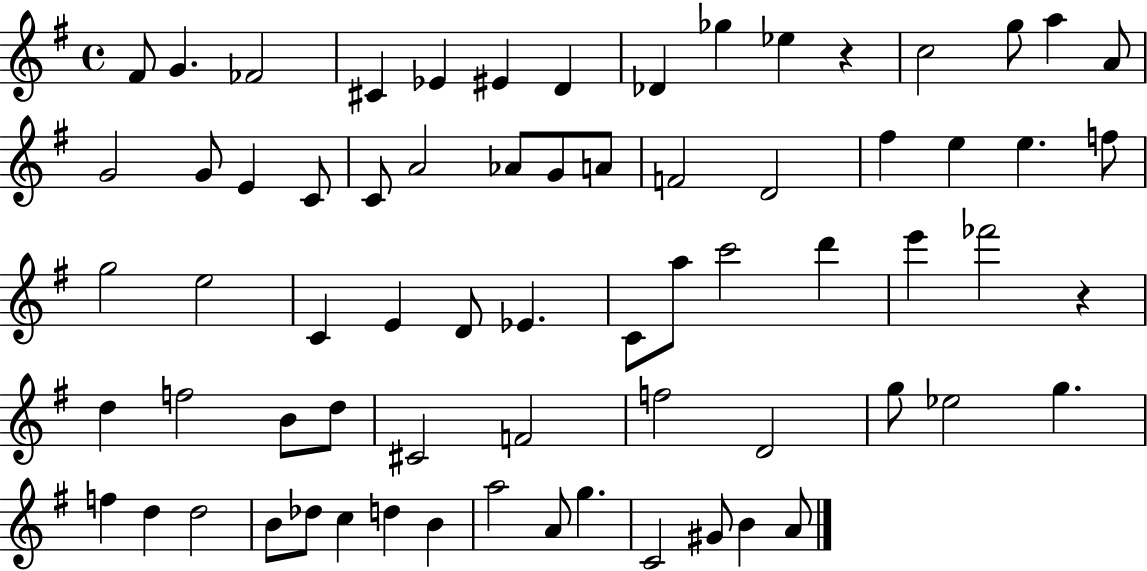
F#4/e G4/q. Fb4/h C#4/q Eb4/q E#4/q D4/q Db4/q Gb5/q Eb5/q R/q C5/h G5/e A5/q A4/e G4/h G4/e E4/q C4/e C4/e A4/h Ab4/e G4/e A4/e F4/h D4/h F#5/q E5/q E5/q. F5/e G5/h E5/h C4/q E4/q D4/e Eb4/q. C4/e A5/e C6/h D6/q E6/q Fb6/h R/q D5/q F5/h B4/e D5/e C#4/h F4/h F5/h D4/h G5/e Eb5/h G5/q. F5/q D5/q D5/h B4/e Db5/e C5/q D5/q B4/q A5/h A4/e G5/q. C4/h G#4/e B4/q A4/e